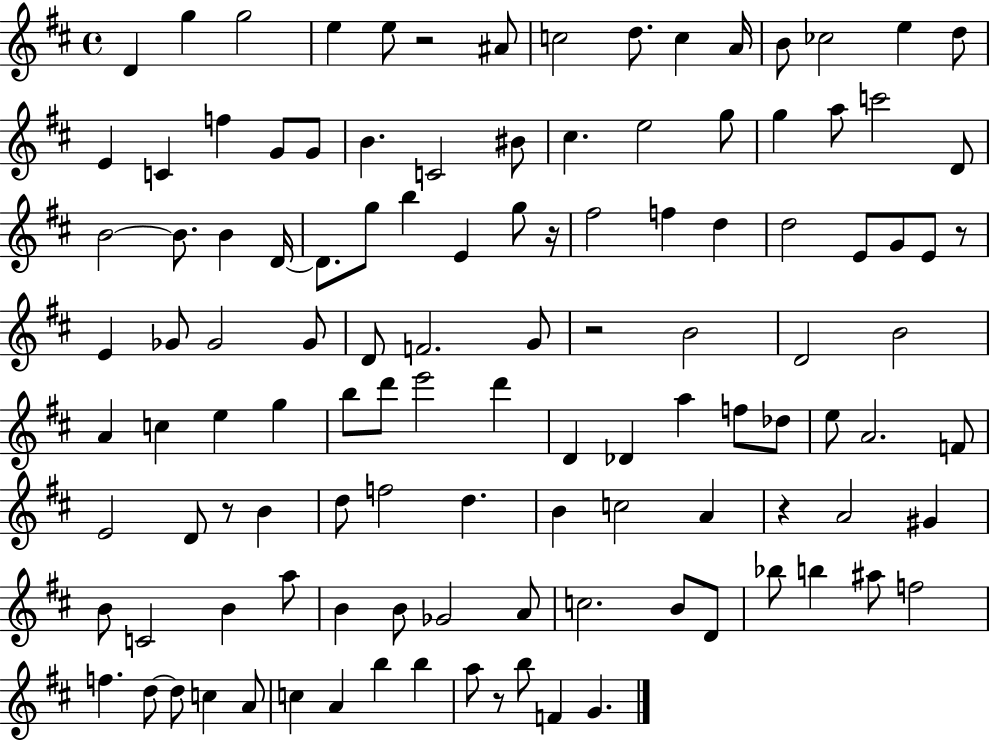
D4/q G5/q G5/h E5/q E5/e R/h A#4/e C5/h D5/e. C5/q A4/s B4/e Cb5/h E5/q D5/e E4/q C4/q F5/q G4/e G4/e B4/q. C4/h B#4/e C#5/q. E5/h G5/e G5/q A5/e C6/h D4/e B4/h B4/e. B4/q D4/s D4/e. G5/e B5/q E4/q G5/e R/s F#5/h F5/q D5/q D5/h E4/e G4/e E4/e R/e E4/q Gb4/e Gb4/h Gb4/e D4/e F4/h. G4/e R/h B4/h D4/h B4/h A4/q C5/q E5/q G5/q B5/e D6/e E6/h D6/q D4/q Db4/q A5/q F5/e Db5/e E5/e A4/h. F4/e E4/h D4/e R/e B4/q D5/e F5/h D5/q. B4/q C5/h A4/q R/q A4/h G#4/q B4/e C4/h B4/q A5/e B4/q B4/e Gb4/h A4/e C5/h. B4/e D4/e Bb5/e B5/q A#5/e F5/h F5/q. D5/e D5/e C5/q A4/e C5/q A4/q B5/q B5/q A5/e R/e B5/e F4/q G4/q.